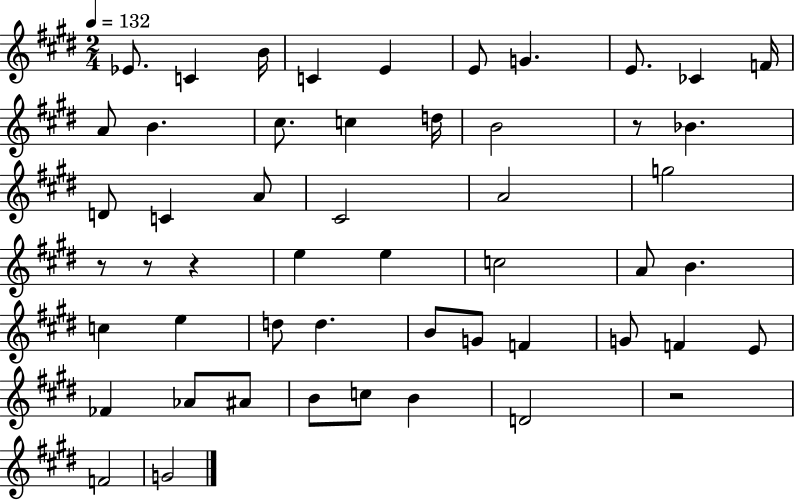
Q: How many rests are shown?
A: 5